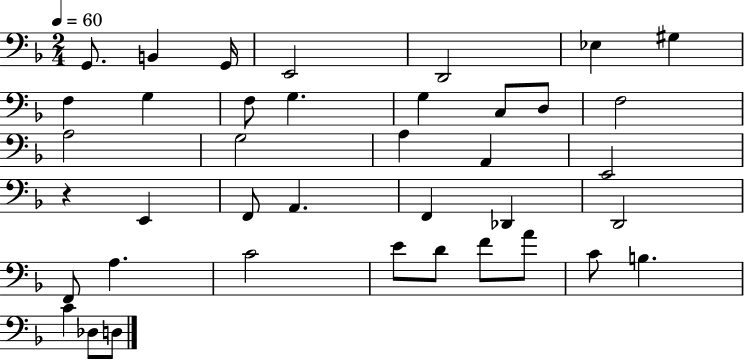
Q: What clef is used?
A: bass